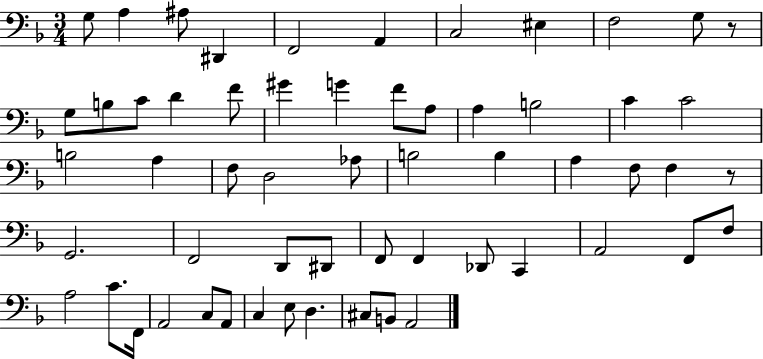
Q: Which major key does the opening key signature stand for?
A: F major